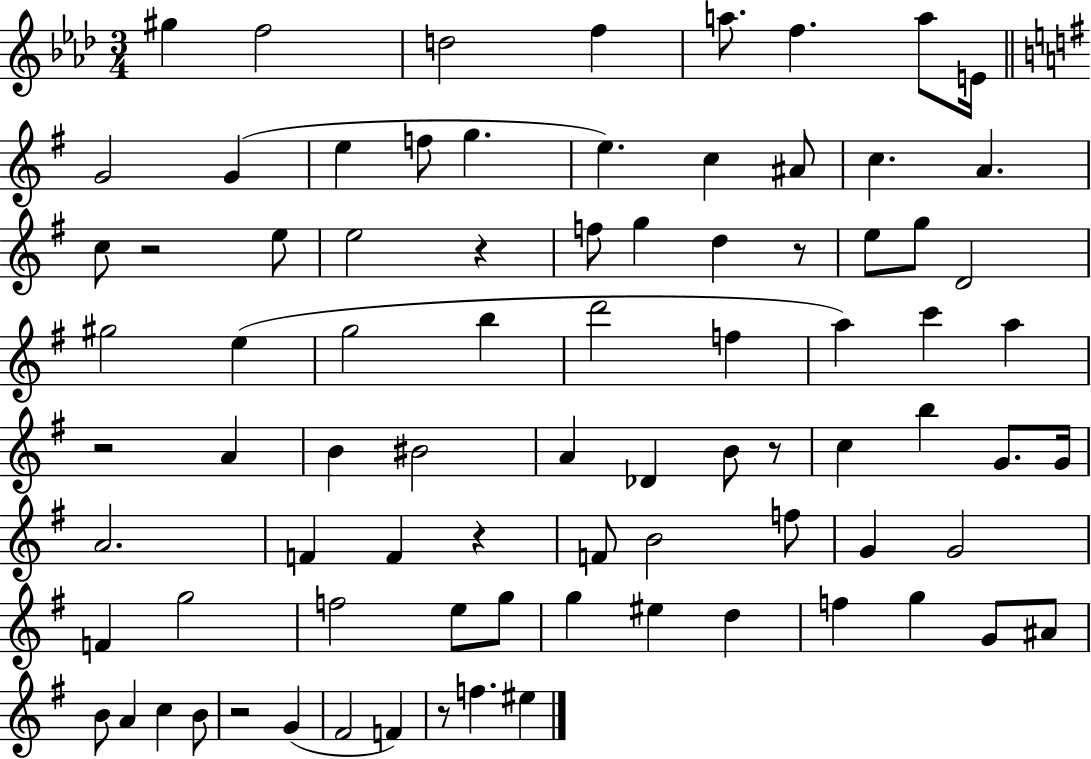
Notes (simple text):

G#5/q F5/h D5/h F5/q A5/e. F5/q. A5/e E4/s G4/h G4/q E5/q F5/e G5/q. E5/q. C5/q A#4/e C5/q. A4/q. C5/e R/h E5/e E5/h R/q F5/e G5/q D5/q R/e E5/e G5/e D4/h G#5/h E5/q G5/h B5/q D6/h F5/q A5/q C6/q A5/q R/h A4/q B4/q B#4/h A4/q Db4/q B4/e R/e C5/q B5/q G4/e. G4/s A4/h. F4/q F4/q R/q F4/e B4/h F5/e G4/q G4/h F4/q G5/h F5/h E5/e G5/e G5/q E#5/q D5/q F5/q G5/q G4/e A#4/e B4/e A4/q C5/q B4/e R/h G4/q F#4/h F4/q R/e F5/q. E#5/q